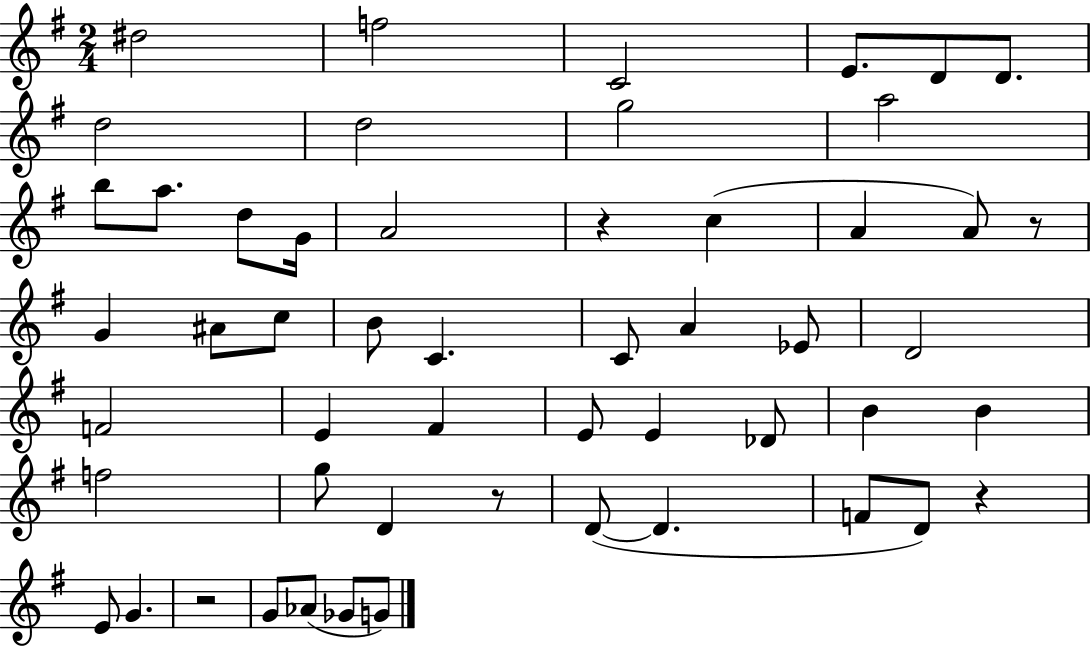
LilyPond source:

{
  \clef treble
  \numericTimeSignature
  \time 2/4
  \key g \major
  dis''2 | f''2 | c'2 | e'8. d'8 d'8. | \break d''2 | d''2 | g''2 | a''2 | \break b''8 a''8. d''8 g'16 | a'2 | r4 c''4( | a'4 a'8) r8 | \break g'4 ais'8 c''8 | b'8 c'4. | c'8 a'4 ees'8 | d'2 | \break f'2 | e'4 fis'4 | e'8 e'4 des'8 | b'4 b'4 | \break f''2 | g''8 d'4 r8 | d'8~( d'4. | f'8 d'8) r4 | \break e'8 g'4. | r2 | g'8 aes'8( ges'8 g'8) | \bar "|."
}